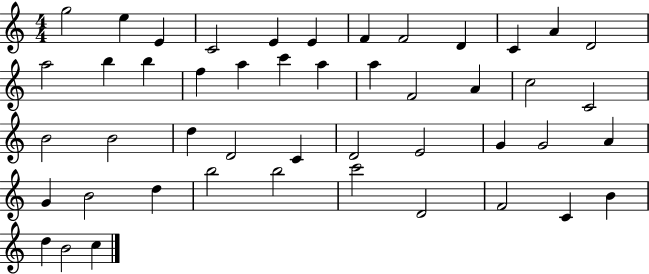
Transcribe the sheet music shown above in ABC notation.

X:1
T:
M:4/4
L:1/8
K:C
g4 e2 E2 | C4 E2 E2 | F2 F4 D2 | C2 A2 D4 |
a4 b2 b2 | f2 a2 c'2 a2 | a2 F4 A2 | c4 C4 |
B4 B4 | d2 D4 C2 | D4 E4 | G2 G4 A2 |
G2 B4 d2 | b4 b4 | c'4 D4 | F4 C2 B2 |
d2 B4 c2 |]